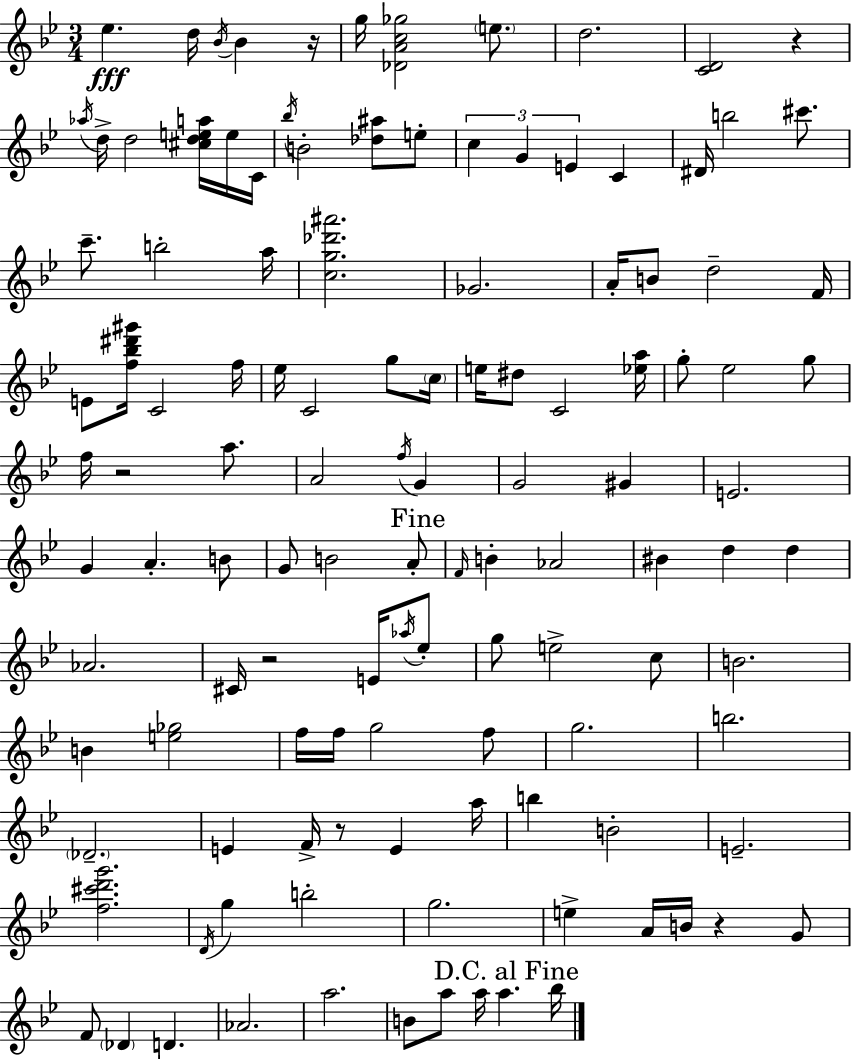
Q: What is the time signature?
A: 3/4